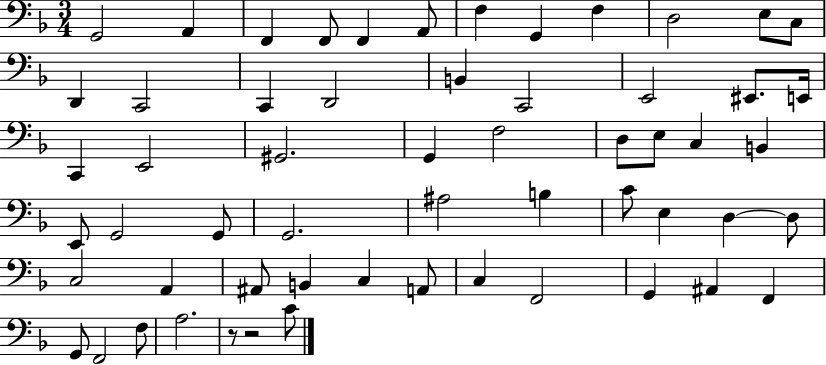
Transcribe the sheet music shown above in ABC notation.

X:1
T:
M:3/4
L:1/8
K:F clef=bass
G,,4 A,,2 | F,,2 F,, F,,2 A,, | F,2 G,,2 F,2 | D,4 E, C, |
D,,2 C,,4 | C,,2 D,,4 | =B,,2 C,,4 | E,,4 ^E,,3/2 =E,,/2 |
C,,2 E,,4 | ^G,,6 | G,,2 F,4 | D, E, C,2 =B,,2 |
E,, G,,4 G,, | G,,6 | ^A,4 =B,2 | C E,2 D,2- D, |
C,4 A,,2 | ^A,, =B,,2 C,2 =A,, | C,2 F,,4 | G,,2 ^A,,2 F,,2 |
G,, F,,4 F, | A,6 | z z4 C |]